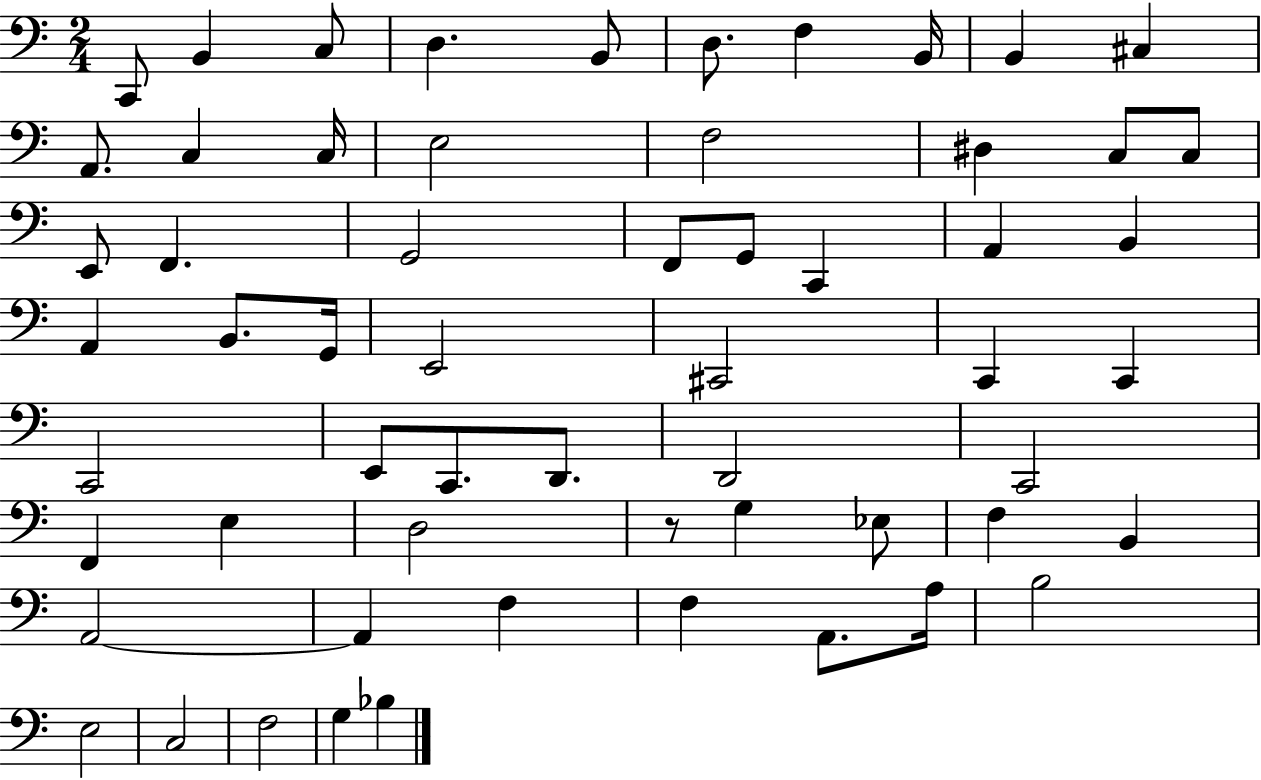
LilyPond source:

{
  \clef bass
  \numericTimeSignature
  \time 2/4
  \key c \major
  c,8 b,4 c8 | d4. b,8 | d8. f4 b,16 | b,4 cis4 | \break a,8. c4 c16 | e2 | f2 | dis4 c8 c8 | \break e,8 f,4. | g,2 | f,8 g,8 c,4 | a,4 b,4 | \break a,4 b,8. g,16 | e,2 | cis,2 | c,4 c,4 | \break c,2 | e,8 c,8. d,8. | d,2 | c,2 | \break f,4 e4 | d2 | r8 g4 ees8 | f4 b,4 | \break a,2~ | a,4 f4 | f4 a,8. a16 | b2 | \break e2 | c2 | f2 | g4 bes4 | \break \bar "|."
}